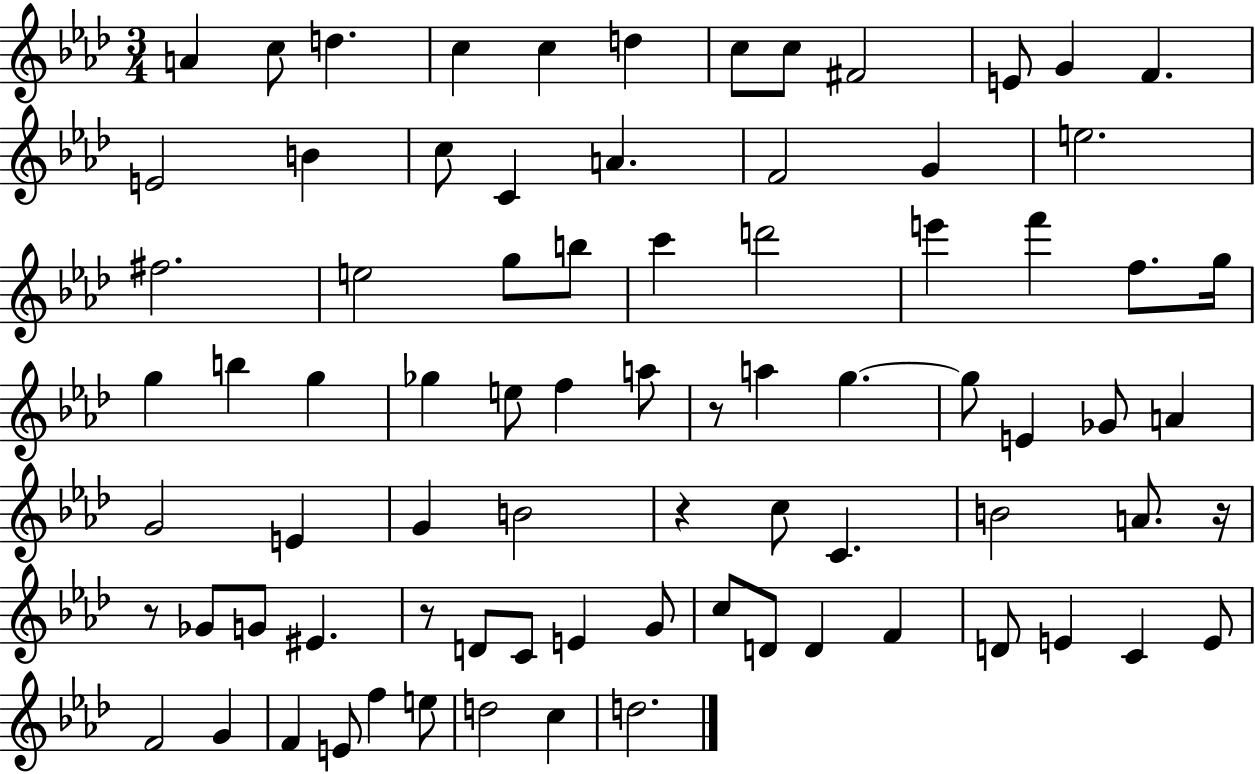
{
  \clef treble
  \numericTimeSignature
  \time 3/4
  \key aes \major
  a'4 c''8 d''4. | c''4 c''4 d''4 | c''8 c''8 fis'2 | e'8 g'4 f'4. | \break e'2 b'4 | c''8 c'4 a'4. | f'2 g'4 | e''2. | \break fis''2. | e''2 g''8 b''8 | c'''4 d'''2 | e'''4 f'''4 f''8. g''16 | \break g''4 b''4 g''4 | ges''4 e''8 f''4 a''8 | r8 a''4 g''4.~ | g''8 e'4 ges'8 a'4 | \break g'2 e'4 | g'4 b'2 | r4 c''8 c'4. | b'2 a'8. r16 | \break r8 ges'8 g'8 eis'4. | r8 d'8 c'8 e'4 g'8 | c''8 d'8 d'4 f'4 | d'8 e'4 c'4 e'8 | \break f'2 g'4 | f'4 e'8 f''4 e''8 | d''2 c''4 | d''2. | \break \bar "|."
}